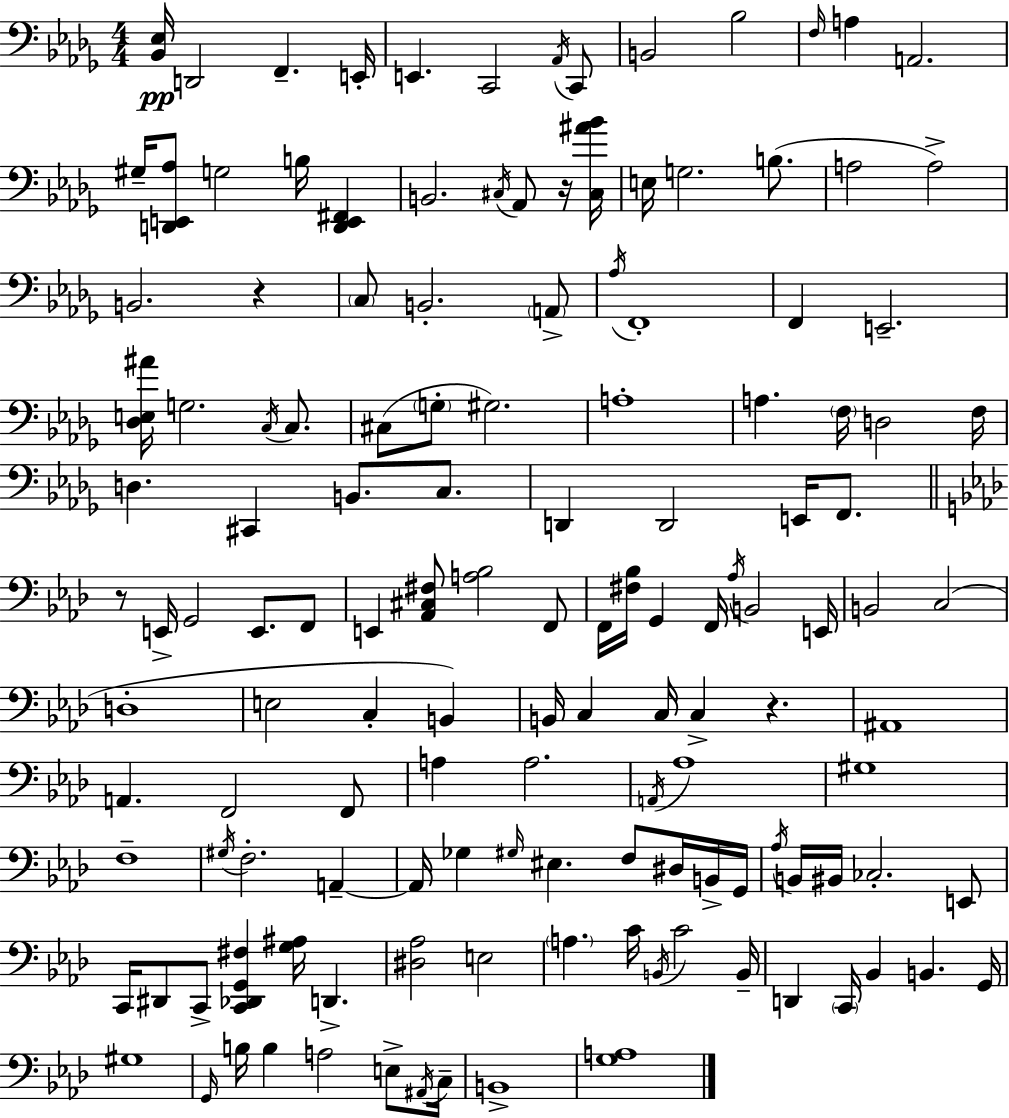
[Bb2,Eb3]/s D2/h F2/q. E2/s E2/q. C2/h {Ab2/s} C2/e B2/h Bb3/h {F3/s} A3/q A2/h. G#3/s [D2,E2,Ab3]/e G3/h B3/s [D2,E2,F#2]/q B2/h. {C#3/s} Ab2/e R/s [C#3,A#4,Bb4]/s E3/s G3/h. B3/e. A3/h A3/h B2/h. R/q C3/e B2/h. A2/e {Ab3/s} F2/w F2/q E2/h. [Db3,E3,A#4]/s G3/h. {C3/s} C3/e. C#3/e G3/e G#3/h. A3/w A3/q. F3/s D3/h F3/s D3/q. C#2/q B2/e. C3/e. D2/q D2/h E2/s F2/e. R/e E2/s G2/h E2/e. F2/e E2/q [Ab2,C#3,F#3]/e [A3,Bb3]/h F2/e F2/s [F#3,Bb3]/s G2/q F2/s {Ab3/s} B2/h E2/s B2/h C3/h D3/w E3/h C3/q B2/q B2/s C3/q C3/s C3/q R/q. A#2/w A2/q. F2/h F2/e A3/q A3/h. {A2/s} Ab3/w G#3/w F3/w {G#3/s} F3/h. A2/q A2/s Gb3/q {G#3/s} E#3/q. F3/e D#3/s B2/s G2/s {Ab3/s} B2/s B#2/s Cb3/h. E2/e C2/s D#2/e C2/e [C2,Db2,G2,F#3]/q [G3,A#3]/s D2/q. [D#3,Ab3]/h E3/h A3/q. C4/s {B2/s} C4/h B2/s D2/q C2/s Bb2/q B2/q. G2/s G#3/w {G2/s} B3/s B3/q A3/h E3/e {A#2/s} C3/s B2/w [G3,A3]/w